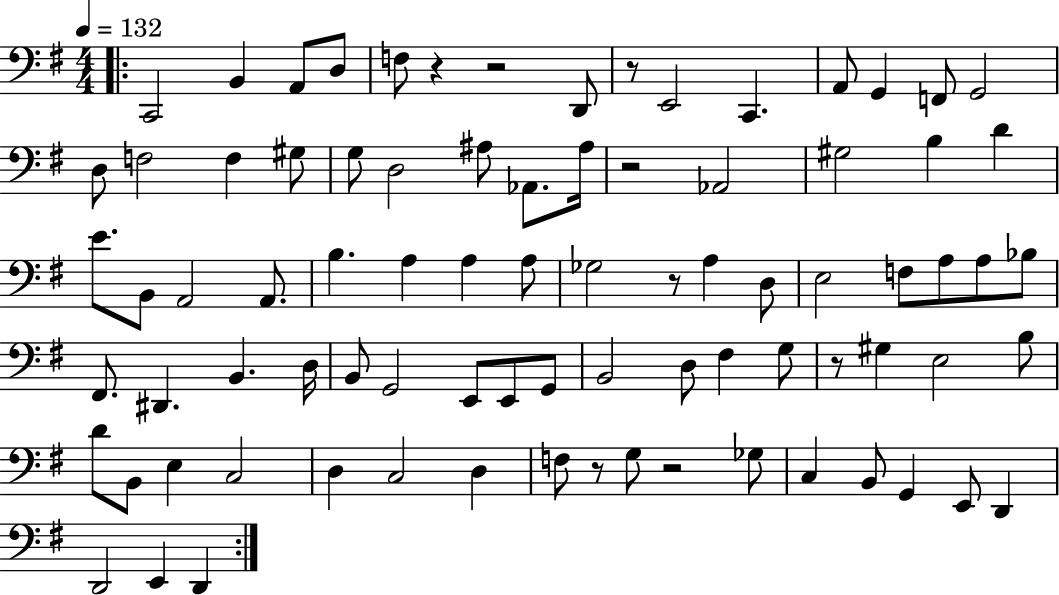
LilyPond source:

{
  \clef bass
  \numericTimeSignature
  \time 4/4
  \key g \major
  \tempo 4 = 132
  \repeat volta 2 { \bar ".|:" c,2 b,4 a,8 d8 | f8 r4 r2 d,8 | r8 e,2 c,4. | a,8 g,4 f,8 g,2 | \break d8 f2 f4 gis8 | g8 d2 ais8 aes,8. ais16 | r2 aes,2 | gis2 b4 d'4 | \break e'8. b,8 a,2 a,8. | b4. a4 a4 a8 | ges2 r8 a4 d8 | e2 f8 a8 a8 bes8 | \break fis,8. dis,4. b,4. d16 | b,8 g,2 e,8 e,8 g,8 | b,2 d8 fis4 g8 | r8 gis4 e2 b8 | \break d'8 b,8 e4 c2 | d4 c2 d4 | f8 r8 g8 r2 ges8 | c4 b,8 g,4 e,8 d,4 | \break d,2 e,4 d,4 | }
}